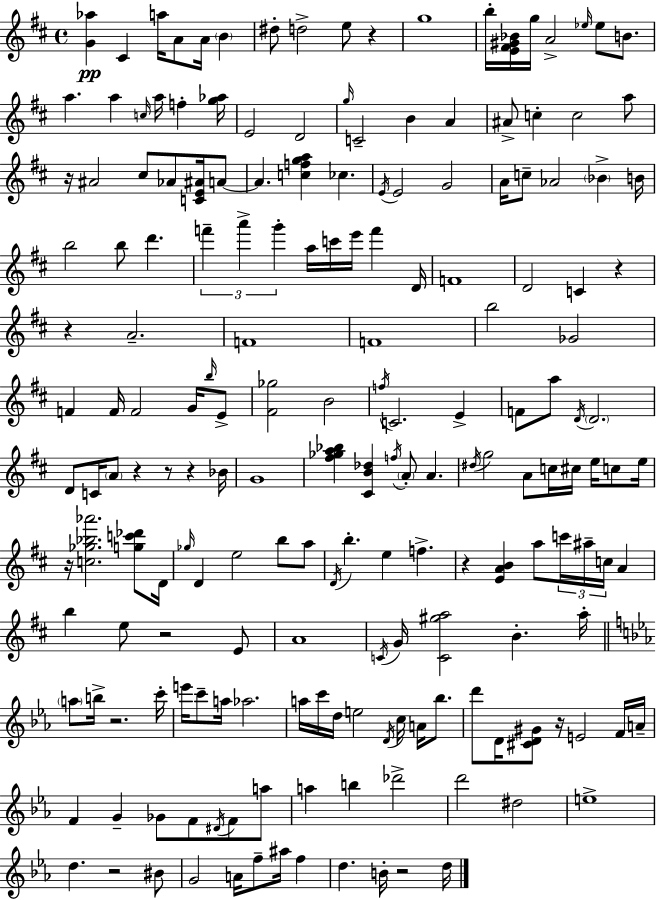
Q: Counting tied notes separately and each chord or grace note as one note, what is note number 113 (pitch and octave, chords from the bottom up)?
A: F5